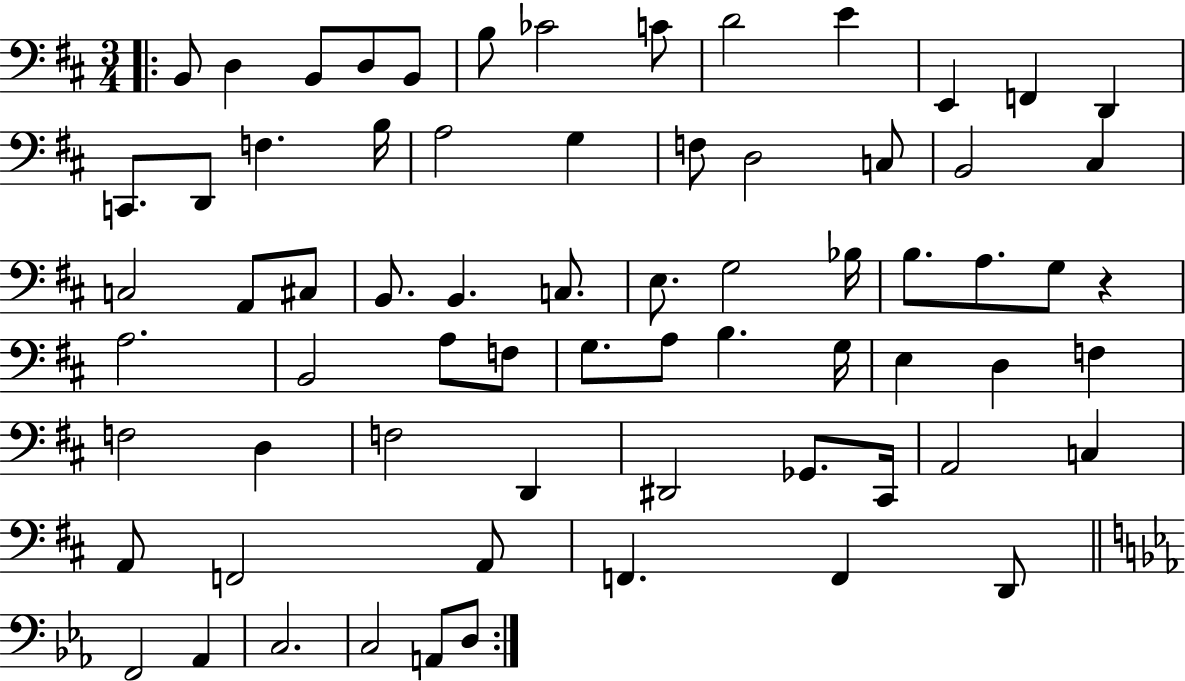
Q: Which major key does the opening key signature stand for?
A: D major